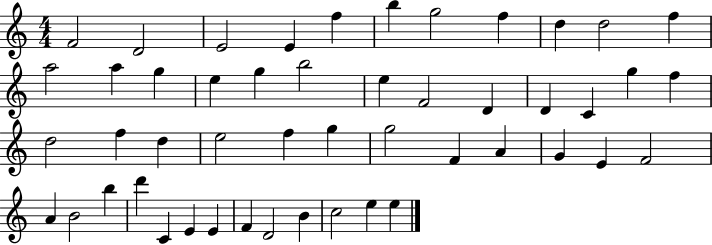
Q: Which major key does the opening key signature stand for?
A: C major